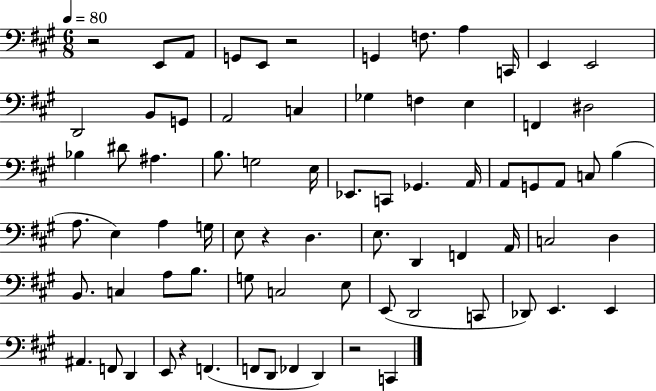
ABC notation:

X:1
T:
M:6/8
L:1/8
Q:1/4=80
K:A clef=bass
z4 E,, A,, | =G,, E,, z4 | =G,,2 =F,3/2 A,2 =C,,/2 | E,,2 E,,4 |
D,,4 B,, =G,, | A,,4 =C,2 | _G,2 =F,2 E,2 | =F,,2 ^D,4 |
_B,2 ^D ^A,3 | B,3/2 =G,4 E,/2 | _E,,3/2 =C,, _G,,3 A,,/2 | A,, =G,, A,, =C, (B,2 |
A,3/2 E,2) A,2 =G,/2 | E, z2 D,3 | E,3/2 D,,2 =F,,2 A,,/2 | =C,4 D,2 |
B,,3/2 =C,2 A, B,3/2 | =G, =C,4 E, | (E,, D,,4 =C,, | _D,,) E,,3 E,,2 |
^A,,3 =F,, D,,2 | E,, z2 (=F,,3 | =F,, D,, _F,,2 D,,2) | z4 =C,,2 |]